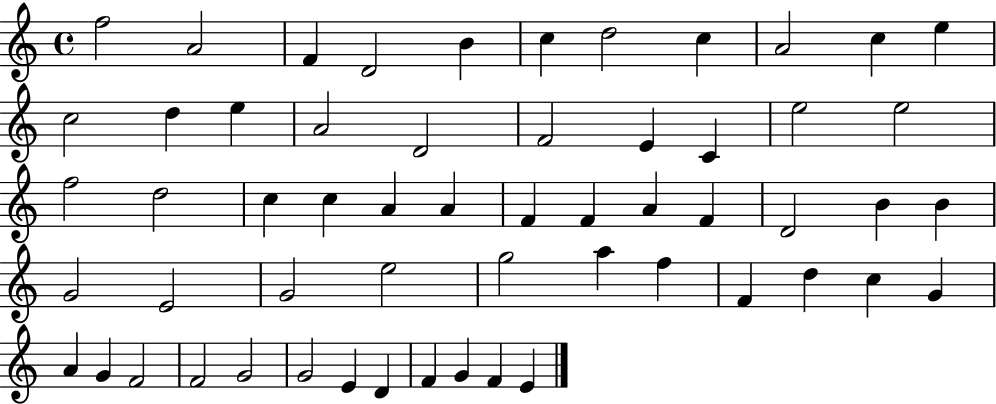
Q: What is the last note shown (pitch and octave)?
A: E4